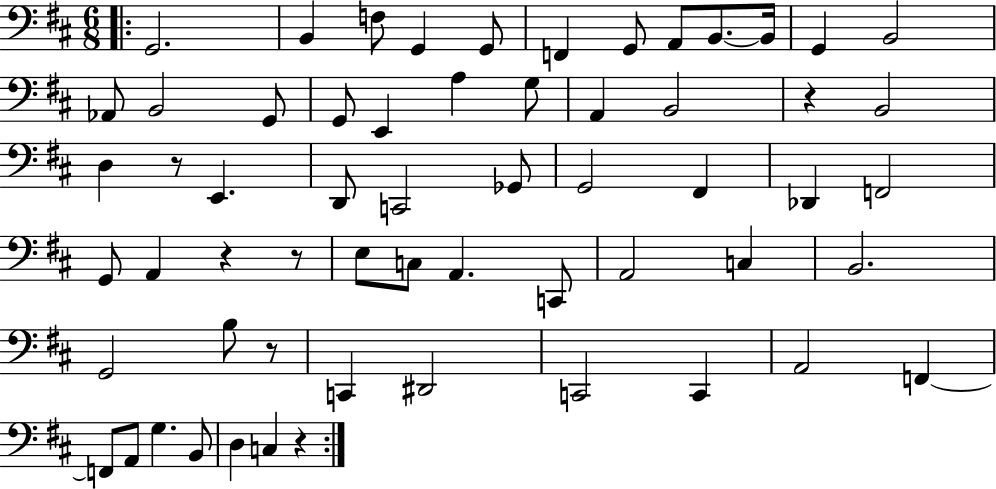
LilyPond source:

{
  \clef bass
  \numericTimeSignature
  \time 6/8
  \key d \major
  \repeat volta 2 { \bar ".|:" g,2. | b,4 f8 g,4 g,8 | f,4 g,8 a,8 b,8.~ b,16 | g,4 b,2 | \break aes,8 b,2 g,8 | g,8 e,4 a4 g8 | a,4 b,2 | r4 b,2 | \break d4 r8 e,4. | d,8 c,2 ges,8 | g,2 fis,4 | des,4 f,2 | \break g,8 a,4 r4 r8 | e8 c8 a,4. c,8 | a,2 c4 | b,2. | \break g,2 b8 r8 | c,4 dis,2 | c,2 c,4 | a,2 f,4~ | \break f,8 a,8 g4. b,8 | d4 c4 r4 | }
}